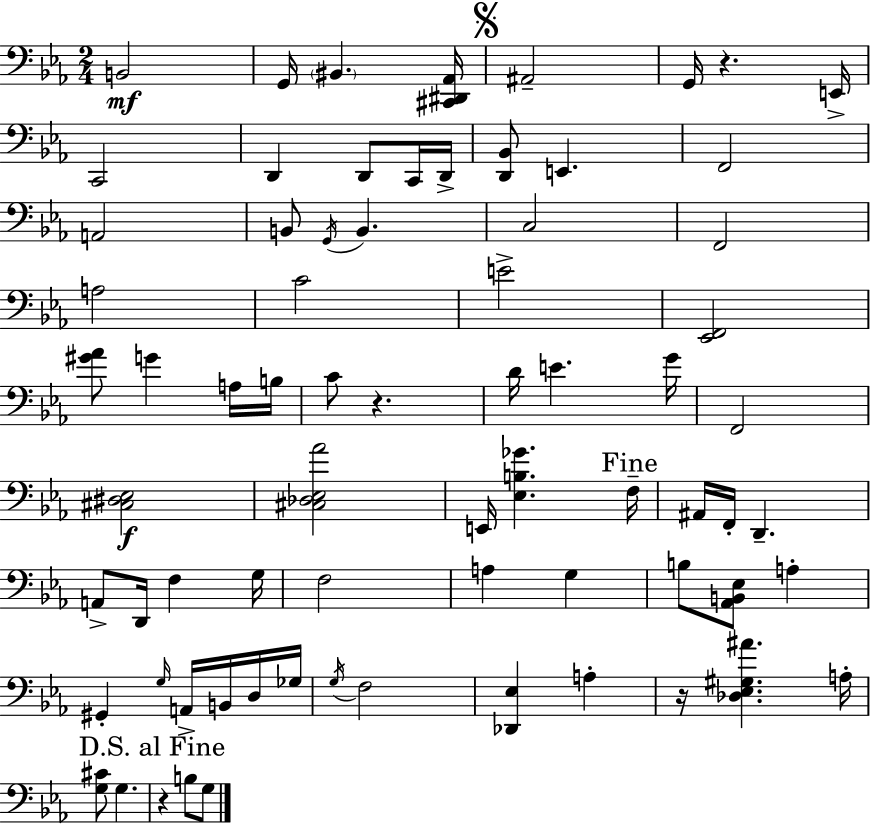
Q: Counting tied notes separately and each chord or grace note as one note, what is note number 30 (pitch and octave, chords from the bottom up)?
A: C4